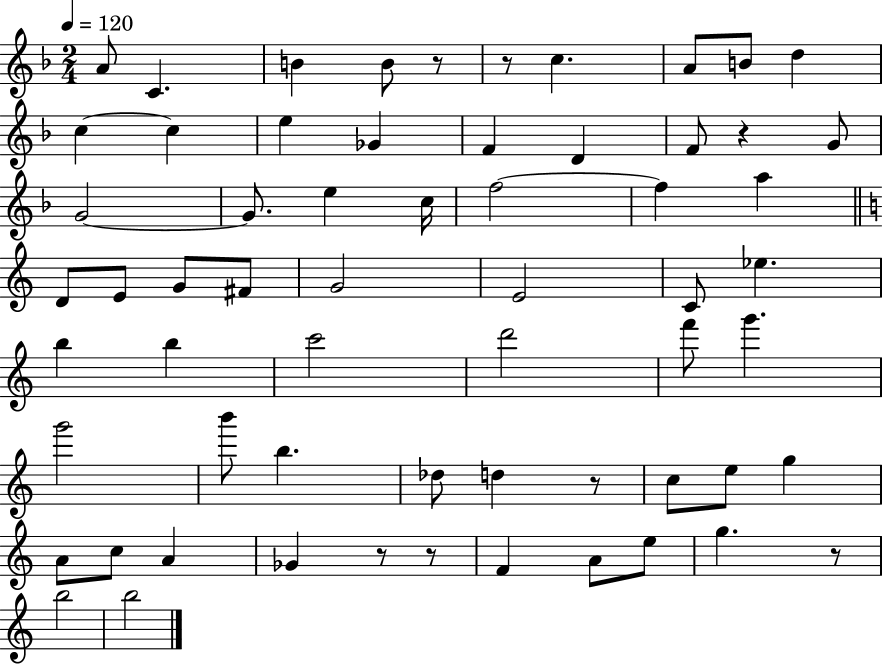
{
  \clef treble
  \numericTimeSignature
  \time 2/4
  \key f \major
  \tempo 4 = 120
  a'8 c'4. | b'4 b'8 r8 | r8 c''4. | a'8 b'8 d''4 | \break c''4~ c''4 | e''4 ges'4 | f'4 d'4 | f'8 r4 g'8 | \break g'2~ | g'8. e''4 c''16 | f''2~ | f''4 a''4 | \break \bar "||" \break \key c \major d'8 e'8 g'8 fis'8 | g'2 | e'2 | c'8 ees''4. | \break b''4 b''4 | c'''2 | d'''2 | f'''8 g'''4. | \break g'''2 | b'''8 b''4. | des''8 d''4 r8 | c''8 e''8 g''4 | \break a'8 c''8 a'4 | ges'4 r8 r8 | f'4 a'8 e''8 | g''4. r8 | \break b''2 | b''2 | \bar "|."
}